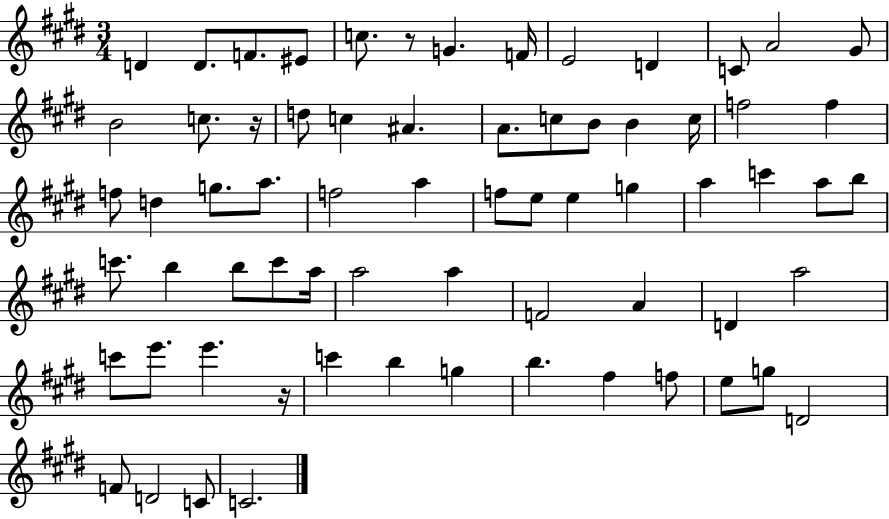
D4/q D4/e. F4/e. E#4/e C5/e. R/e G4/q. F4/s E4/h D4/q C4/e A4/h G#4/e B4/h C5/e. R/s D5/e C5/q A#4/q. A4/e. C5/e B4/e B4/q C5/s F5/h F5/q F5/e D5/q G5/e. A5/e. F5/h A5/q F5/e E5/e E5/q G5/q A5/q C6/q A5/e B5/e C6/e. B5/q B5/e C6/e A5/s A5/h A5/q F4/h A4/q D4/q A5/h C6/e E6/e. E6/q. R/s C6/q B5/q G5/q B5/q. F#5/q F5/e E5/e G5/e D4/h F4/e D4/h C4/e C4/h.